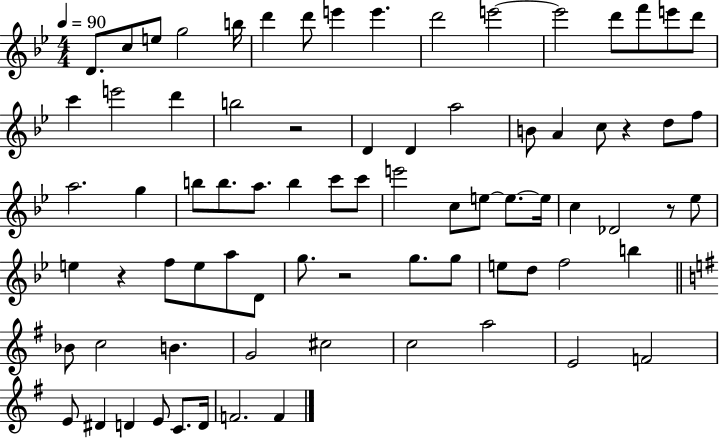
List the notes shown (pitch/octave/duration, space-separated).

D4/e. C5/e E5/e G5/h B5/s D6/q D6/e E6/q E6/q. D6/h E6/h E6/h D6/e F6/e E6/e D6/e C6/q E6/h D6/q B5/h R/h D4/q D4/q A5/h B4/e A4/q C5/e R/q D5/e F5/e A5/h. G5/q B5/e B5/e. A5/e. B5/q C6/e C6/e E6/h C5/e E5/e E5/e. E5/s C5/q Db4/h R/e Eb5/e E5/q R/q F5/e E5/e A5/e D4/e G5/e. R/h G5/e. G5/e E5/e D5/e F5/h B5/q Bb4/e C5/h B4/q. G4/h C#5/h C5/h A5/h E4/h F4/h E4/e D#4/q D4/q E4/e C4/e. D4/s F4/h. F4/q